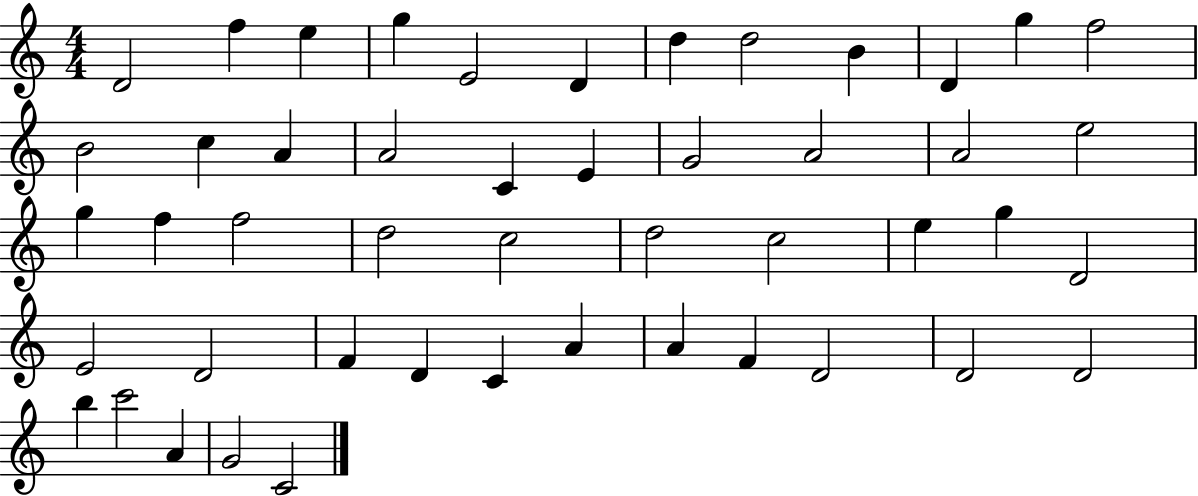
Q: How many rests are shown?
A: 0